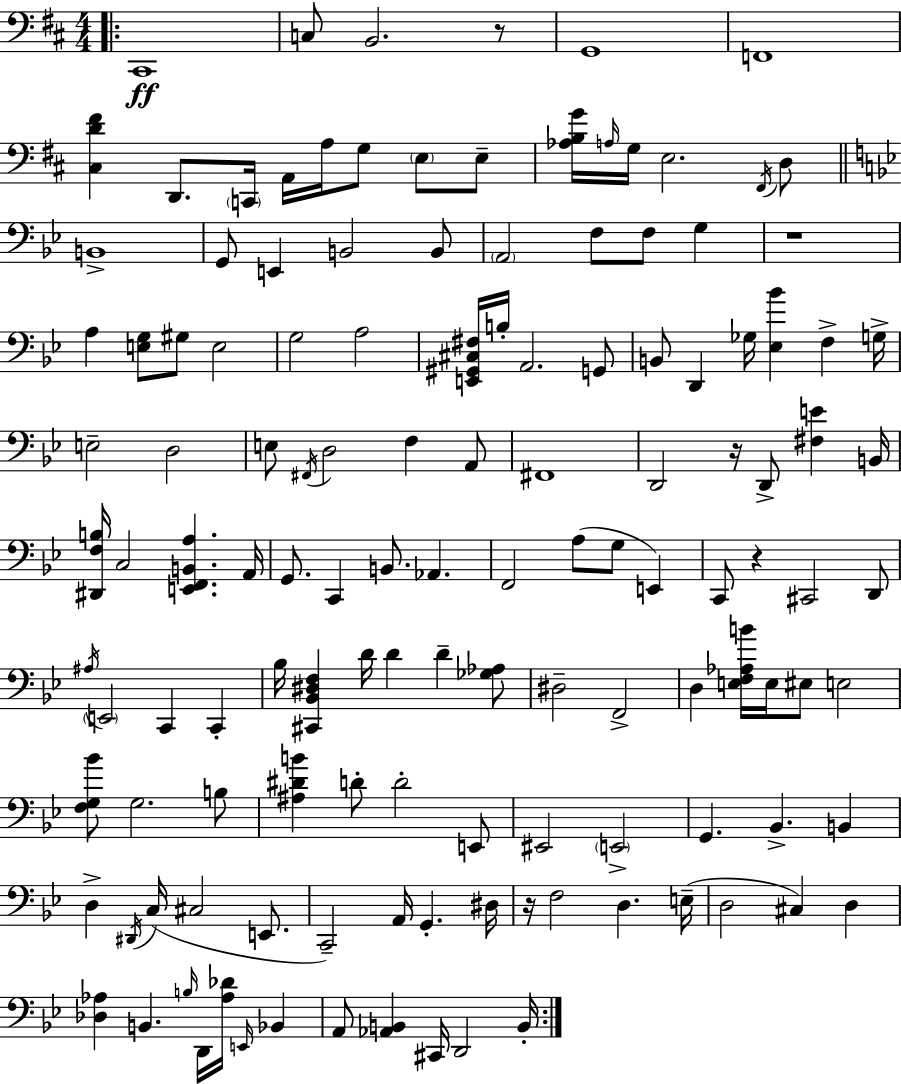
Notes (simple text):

C#2/w C3/e B2/h. R/e G2/w F2/w [C#3,D4,F#4]/q D2/e. C2/s A2/s A3/s G3/e E3/e E3/e [Ab3,B3,G4]/s {A3/s} G3/s E3/h. {F#2/s} D3/e B2/w G2/e E2/q B2/h B2/e A2/h F3/e F3/e G3/q R/w A3/q [E3,G3]/e G#3/e E3/h G3/h A3/h [E2,G#2,C#3,F#3]/s B3/s A2/h. G2/e B2/e D2/q Gb3/s [Eb3,Bb4]/q F3/q G3/s E3/h D3/h E3/e {F#2/s} D3/h F3/q A2/e F#2/w D2/h R/s D2/e [F#3,E4]/q B2/s [D#2,F3,B3]/s C3/h [E2,F2,B2,A3]/q. A2/s G2/e. C2/q B2/e. Ab2/q. F2/h A3/e G3/e E2/q C2/e R/q C#2/h D2/e {A#3/s} E2/h C2/q C2/q Bb3/s [C#2,Bb2,D#3,F3]/q D4/s D4/q D4/q [Gb3,Ab3]/e D#3/h F2/h D3/q [E3,F3,Ab3,B4]/s E3/s E#3/e E3/h [F3,G3,Bb4]/e G3/h. B3/e [A#3,D#4,B4]/q D4/e D4/h E2/e E#2/h E2/h G2/q. Bb2/q. B2/q D3/q {D#2/s} C3/s C#3/h E2/e. C2/h A2/s G2/q. D#3/s R/s F3/h D3/q. E3/s D3/h C#3/q D3/q [Db3,Ab3]/q B2/q. {B3/s} D2/s [Ab3,Db4]/s {E2/s} Bb2/q A2/e [Ab2,B2]/q C#2/s D2/h B2/s